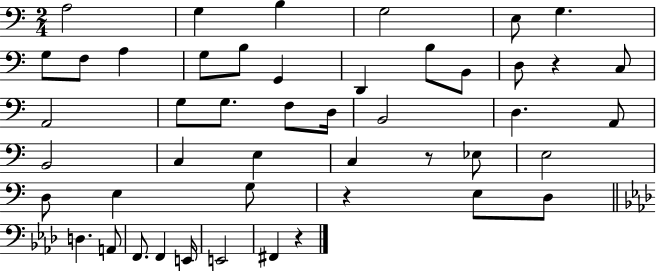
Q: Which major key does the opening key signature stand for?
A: C major